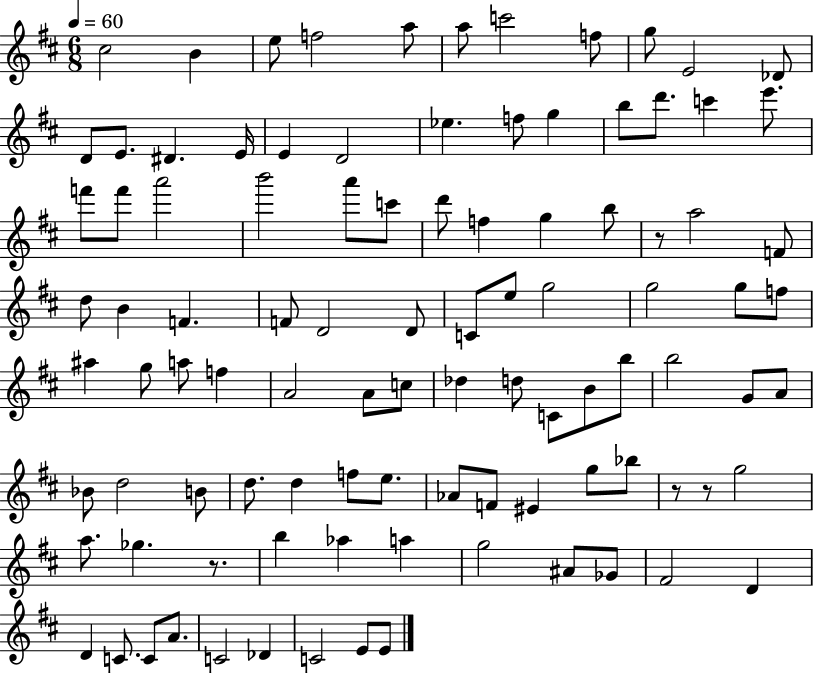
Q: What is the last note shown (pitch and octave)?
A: E4